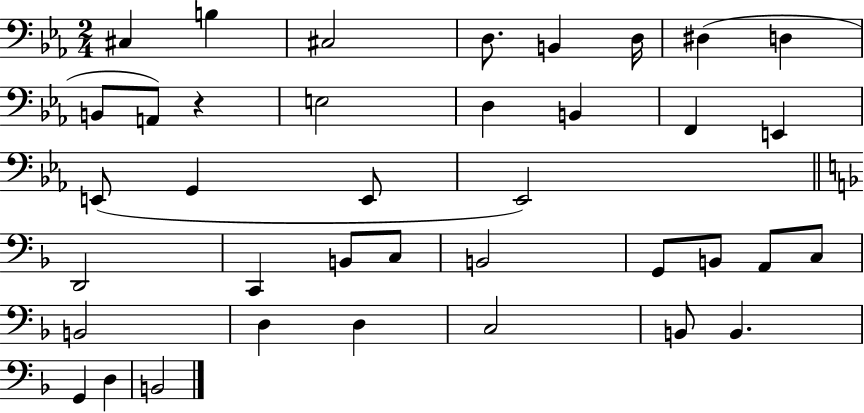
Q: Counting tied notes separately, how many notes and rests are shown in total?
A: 38